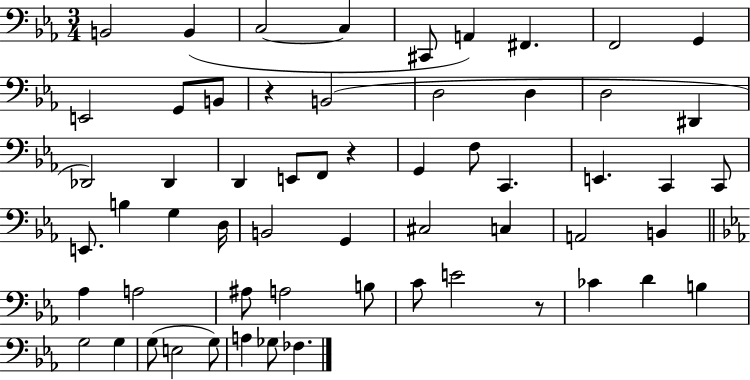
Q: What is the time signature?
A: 3/4